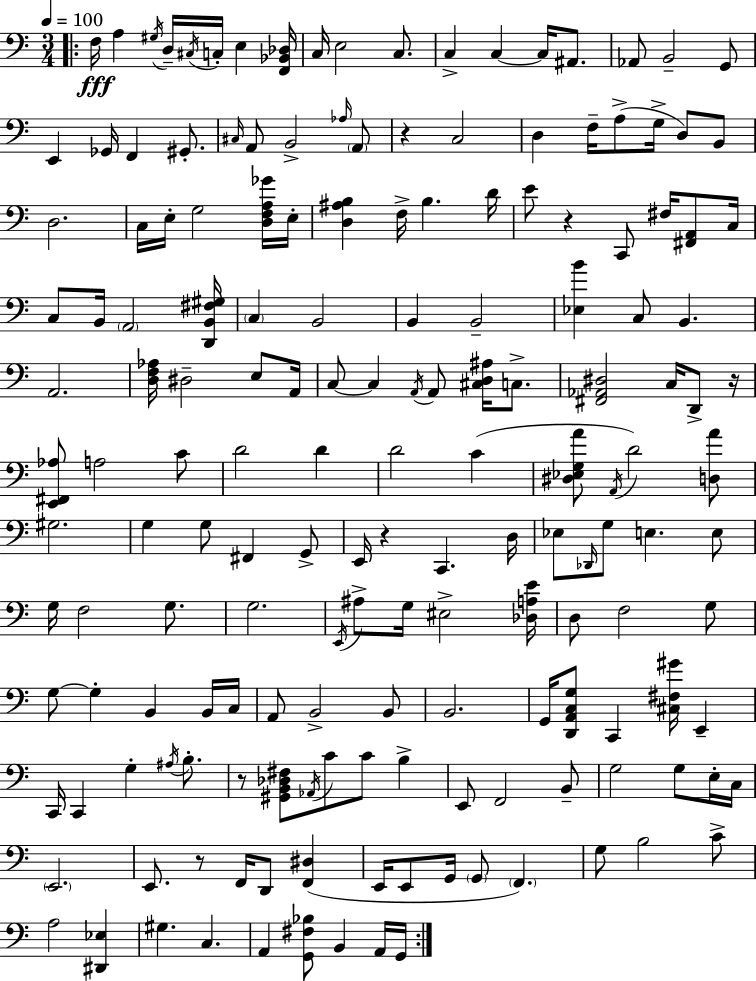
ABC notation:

X:1
T:
M:3/4
L:1/8
Q:1/4=100
K:C clef=bass
|: !fff!F,/2 A,2 {/^G,/2} !tenuto!D,/2 {/^C,/2} .=C,/2 E,2 [F,,_B,,_D,]/2 | C,/2 E,4 C,3/2 | !accent!C,2 C,2- C,/2 ^A,,3/2 | _A,, !tenuto!B,,4 G,, |
E,,2 _G,,/2 F,,2 .^G,,3/2 | {^C,/2} A,, !accent!B,,4 {_A,/2} =A,, | z2 C,4 | D,2 !tenuto!F,/2 (!accent!A, !accent!G,/2 D,) B,, |
D,6 | C,/2 .E,/2 G,4 [D,F,A,_G]/2 .E,/2 | [D,^A,B,]2 !accent!F,/2 B,3 D/2 | E z2 C,, ^F,/2 [^F,,A,,] C,/2 |
C, B,,/2 A,,4 [D,,B,,^F,^G,]/2 | C,2 B,,4 | B,,2 !tenuto!B,,4 | [_E,B]2 C, B,,3 |
A,,6 | [D,F,_A,]/2 !tenuto!^D,4 E, =A,,/2 | C,- C,2 {/A,,/2} A,, [^C,D,^A,]/2 !accent!=C,3/2 | [^F,,_A,,^D,]4 C,/2 !accent!=D,, z/2 |
[E,,^F,,_A,] =A,4 C | D4 D2 | D4 (C2 | [^D,_E,G,A] {/A,,/2} =D4) [=D,A] |
^G,6 | G,2 G, ^F,,2 !accent!G,, | E,,/2 z2 C,,3 D,/2 | _E, {_D,,/2} G, =E,3 =E, |
G,/2 F,4 G,3/2 | G,6 | {/E,,/2} !accent!^A, G,/2 !accent!^E,4 [_D,=A,=E]/2 | D, F,4 G, |
G,- .G,2 B,,2 B,,/2 C,/2 | A,, !accent!B,,4 B,, | B,,6 | G,,/2 [D,,A,,C,G,] C,,2 [^C,^F,^G]/2 !tenuto!E,,2 |
C,,/2 C,,2 .G,2 {/^A,/2} .B,3/2 | z [^G,,B,,_D,^F,] {/_A,,/2} C C !accent!B,2 | E,, F,,4 !tenuto!B,, | G,4 G, .E,/2 C,/2 |
E,,6 | E,,3/2 z F,,/2 D,, ([F,,^D,]2 | E,,/2 E,, G,,/2 G,, F,,3) | G, B,4 !accent!C |
A,4 [^D,,_E,]2 | ^G,3 C,3 | A,,2 [G,,^F,_B,] =B,,2 A,,/2 G,,/2 :|